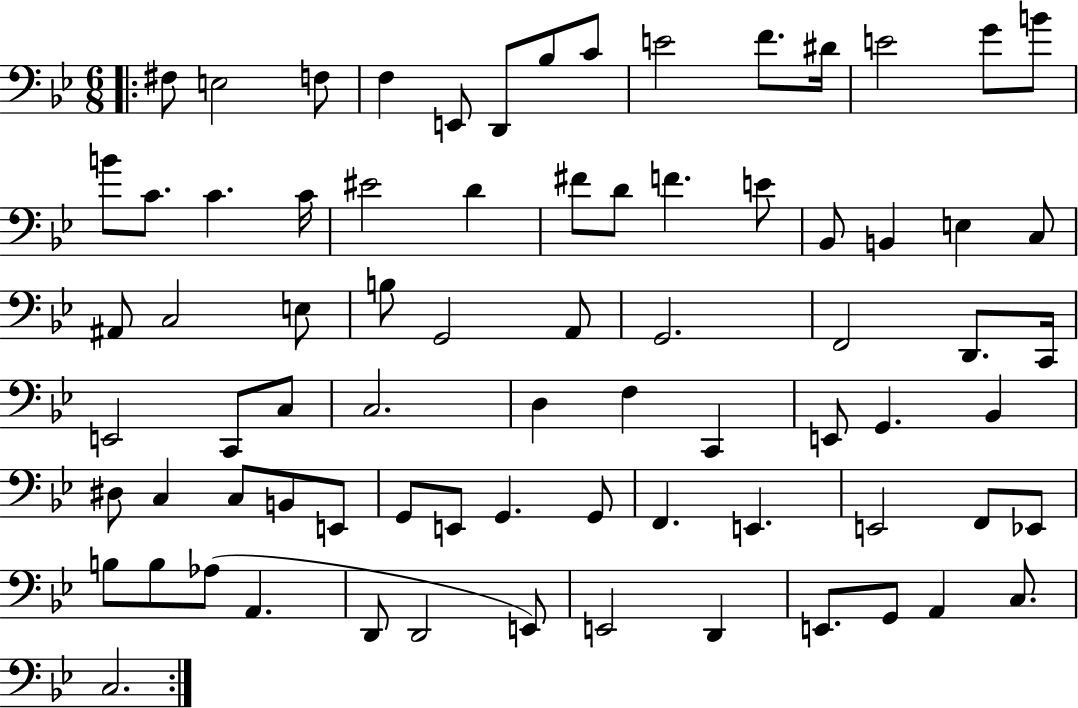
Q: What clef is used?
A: bass